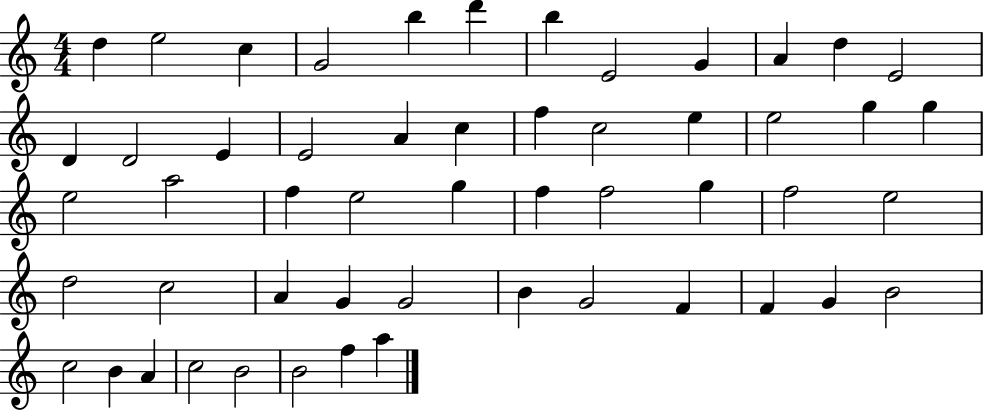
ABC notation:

X:1
T:
M:4/4
L:1/8
K:C
d2 e4 c2 | G4 b2 d'2 | b2 E4 G2 | A2 d2 E4 |
D2 D4 E2 | E4 A2 c2 | f2 c4 e2 | e4 g2 g2 |
e4 a4 | f2 e4 g2 | f2 f4 g2 | f4 e4 |
d4 c4 | A2 G2 G4 | B2 G4 F2 | F2 G2 B4 |
c4 B2 A2 | c4 B4 | B4 f2 a2 |]